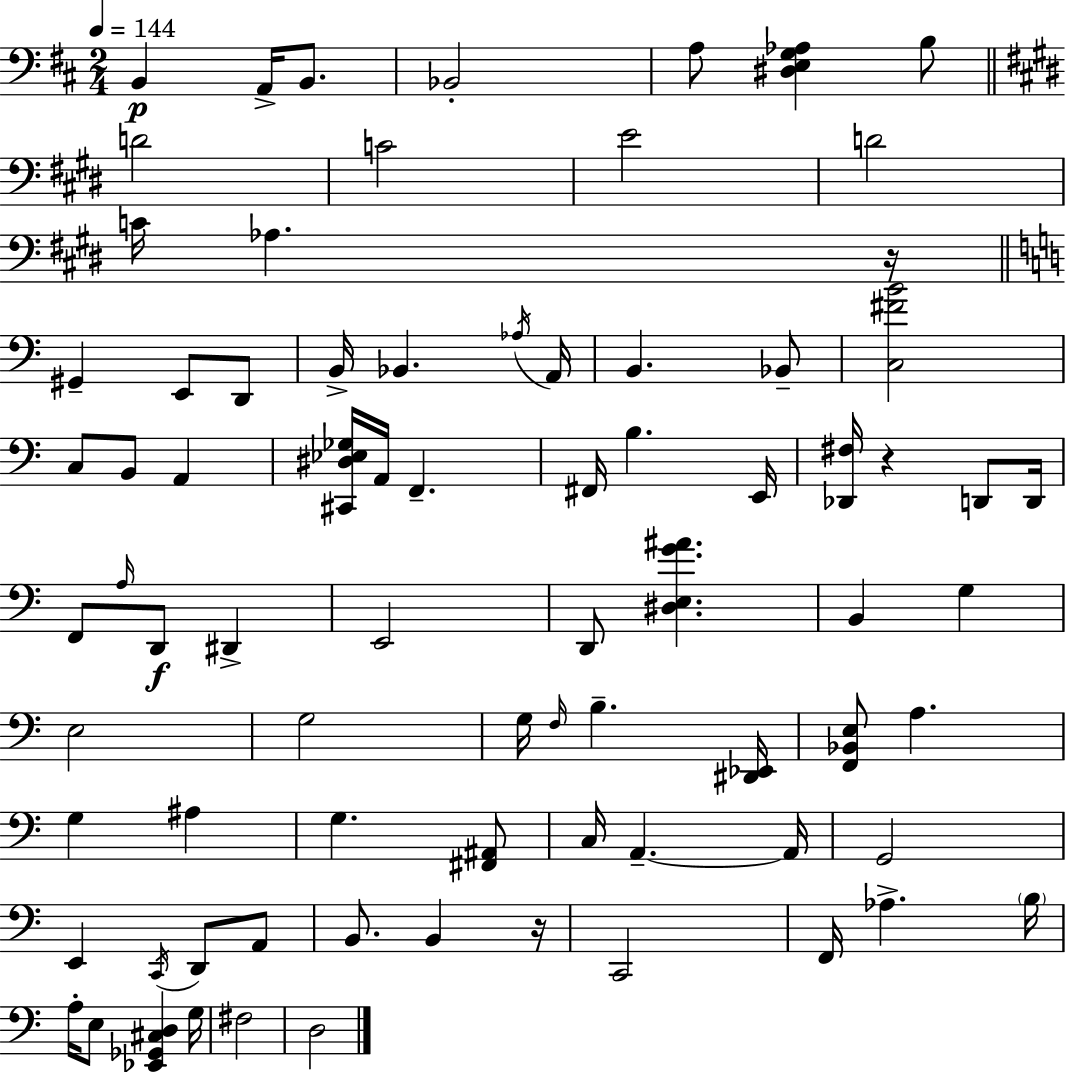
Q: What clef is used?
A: bass